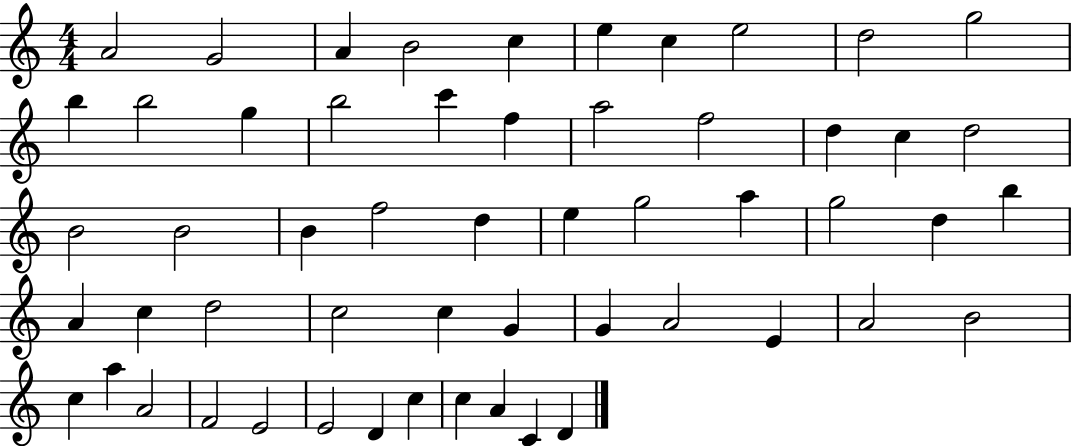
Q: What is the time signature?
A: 4/4